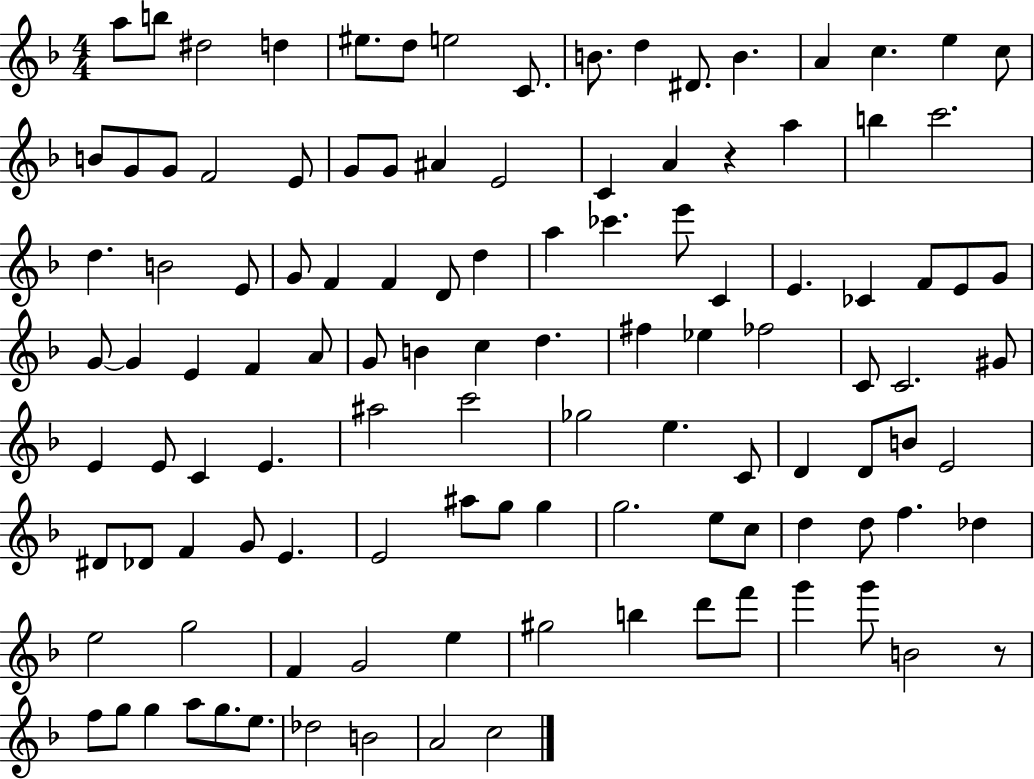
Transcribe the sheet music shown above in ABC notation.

X:1
T:
M:4/4
L:1/8
K:F
a =b ^d4 =d2 | ^e3/2 d =e4 C3/2 | =B3/2 d2 ^D3/2 =B3 | A2 c3 e2 c |
=B G G F4 E | G G ^A2 E4 | C2 A2 z2 a2 | =b2 c'6 |
d3 =B4 E | G F2 F2 D d2 | a2 _c'3 e' =C2 | E3 _C2 F E G |
G- G2 E2 F2 A | G =B2 c2 d3 | ^f2 _e2 _f4 | C C6 ^G |
E2 E C2 E3 | ^a4 c'4 | _g4 e3 C | D2 D =B E4 |
^D _D F2 G E3 | E4 ^a g g2 | g6 e c | d2 d f3 _d2 |
e4 g4 | F2 G4 e2 | ^g4 =b2 d' f' | g'2 g' =B4 z |
f g g2 a g3/2 e3/2 | _d4 =B4 | A4 c4 |]